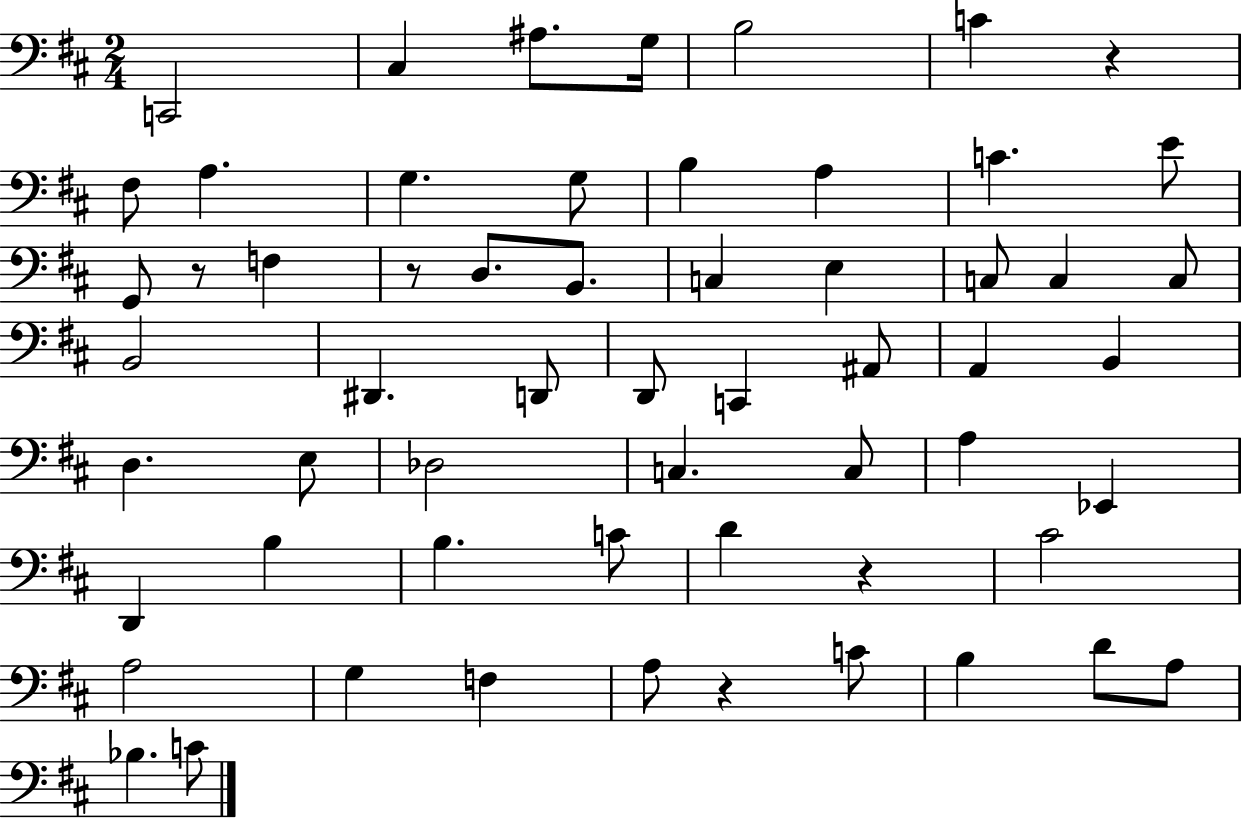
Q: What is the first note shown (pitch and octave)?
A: C2